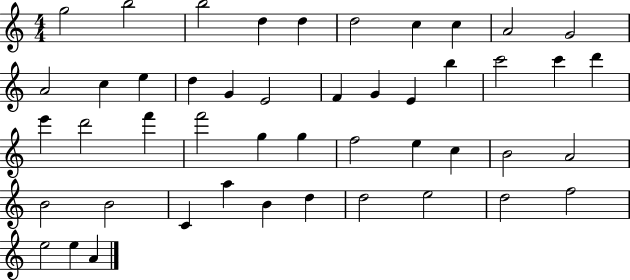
{
  \clef treble
  \numericTimeSignature
  \time 4/4
  \key c \major
  g''2 b''2 | b''2 d''4 d''4 | d''2 c''4 c''4 | a'2 g'2 | \break a'2 c''4 e''4 | d''4 g'4 e'2 | f'4 g'4 e'4 b''4 | c'''2 c'''4 d'''4 | \break e'''4 d'''2 f'''4 | f'''2 g''4 g''4 | f''2 e''4 c''4 | b'2 a'2 | \break b'2 b'2 | c'4 a''4 b'4 d''4 | d''2 e''2 | d''2 f''2 | \break e''2 e''4 a'4 | \bar "|."
}